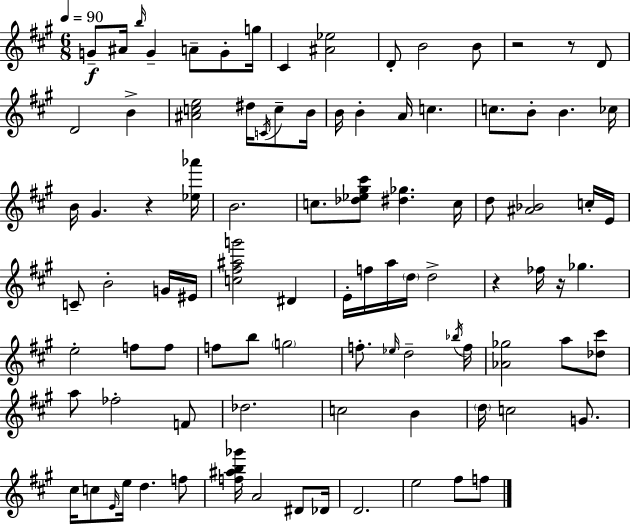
{
  \clef treble
  \numericTimeSignature
  \time 6/8
  \key a \major
  \tempo 4 = 90
  g'8--\f ais'16 \grace { b''16 } g'4-- a'8-- g'8-. g''16 | cis'4 <ais' ees''>2 | d'8-. b'2 b'8 | r2 r8 d'8 | \break d'2 b'4-> | <ais' c'' e''>2 dis''16 \acciaccatura { c'16 } c''8-- b'16 | b'16 b'4-. a'16 c''4. | c''8. b'8-. b'4. ces''16 | \break b'16 gis'4. r4 <ees'' aes'''>16 | b'2. | c''8. <des'' ees'' gis'' cis'''>8 <dis'' ges''>4. c''16 | d''8 <ais' bes'>2 c''16-. e'16 | \break c'8-- b'2-. g'16 eis'16 | <c'' fis'' ais'' g'''>2 dis'4 | e'16-. f''16 a''16 \parenthesize d''16 d''2-> | r4 fes''16 r16 ges''4. | \break e''2-. f''8 f''8 | f''8 b''8 \parenthesize g''2 | f''8.-. \grace { ees''16 } d''2-- \acciaccatura { bes''16 } f''16 | <aes' ges''>2 a''8 <des'' cis'''>8 | \break a''8 fes''2-. f'8 | des''2. | c''2 b'4 | \parenthesize d''16 c''2 g'8. | \break cis''16 c''8 \grace { e'16 } e''16 d''4. f''8 | <f'' ais'' b'' ges'''>16 a'2 dis'8 des'16 | d'2. | e''2 fis''8 f''8 | \break \bar "|."
}